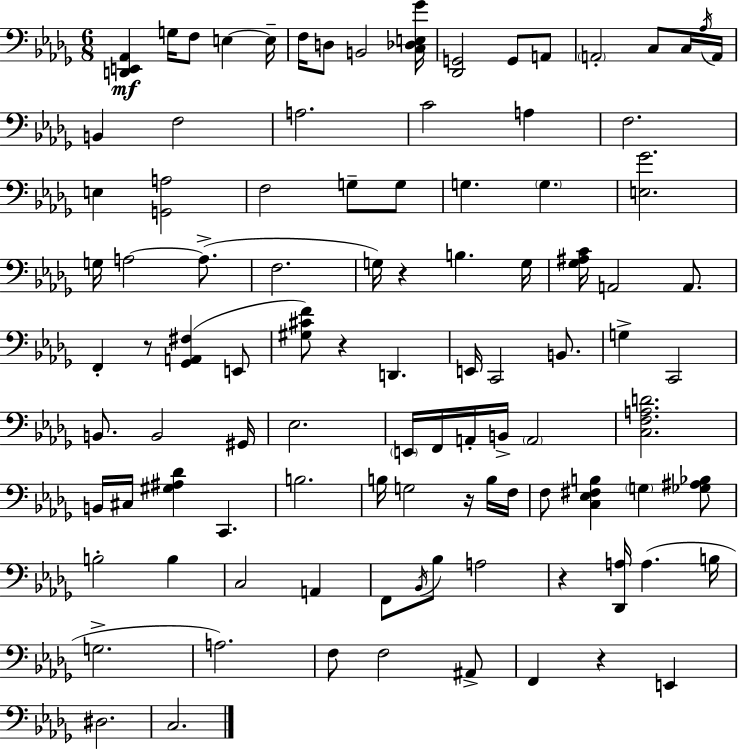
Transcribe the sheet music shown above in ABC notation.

X:1
T:
M:6/8
L:1/8
K:Bbm clef=bass
!mf![=D,,=E,,A,,]2 =G,/2 F, =E,2- !tenuto!=E,/2 | F,/2 =D, =B,,4 [C,_D,=E,G]/2 | [D,,=G,,]4 =G,, =A,, | .=A,,4 C, C,/2 {/_A,/2} =A,,/2 |
=B,,2 F,4 | =A,6 | C4 =A,2 | F,6 |
=E,2 [=G,,=A,]4 | F,4 !tenuto!=G, =G, | =G,3 =G,3 | [=E,G]6 |
=G,/2 =A,4- (!accent!=A,3/2 | F,6 | =G,/2) z2 =B,3 =G,/2 | [G,^A,C]/2 =A,,4 =A,,3/2 |
.F,,2 z ([G,,=A,,^F,]2 =E,, | [^G,^CF]) z2 =D,,3 | =E,,/2 C,,4 =B,,3/2 | !accent!=G,2 C,,4 |
=B,,3/2 =B,,4 ^G,,/2 | E,6 | =E,,/2 F,,/2 .=A,,/2 !accent!=B,,/2 =A,,4 | [C,F,=A,=D]6 |
=B,,/2 ^C,/2 [^G,^A,D]2 =C,,3 | =B,6 | =B,/2 =G,4 z/2 =B,/2 F,/2 | F, [C,E,^F,=B,]2 =G,2 [_G,^A,_B,] |
.=B,4 =B,2 | C,4 =A,,2 | F,, {/B,,/2} B, =A,4 | z2 [D,,=A,]/2 (=A,3 =B,/2 |
!accent!=G,6 | =A,6) | F, F,4 !accent!^A,, | F,,2 z2 =E,,2 |
^D,6 | C,6 |]